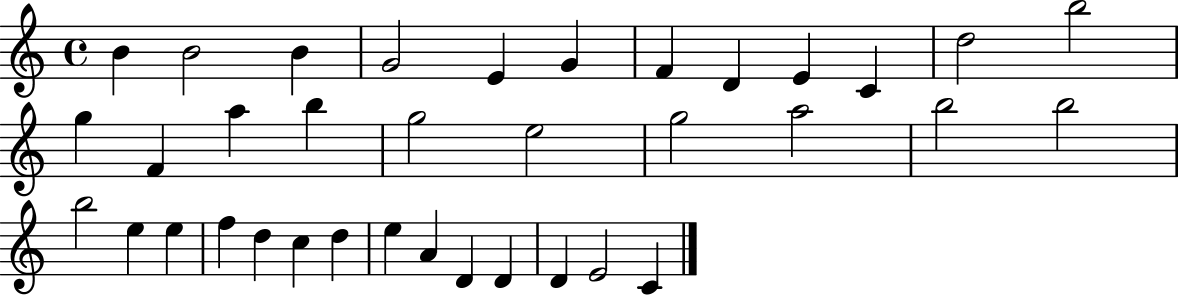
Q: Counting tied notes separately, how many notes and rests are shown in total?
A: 36